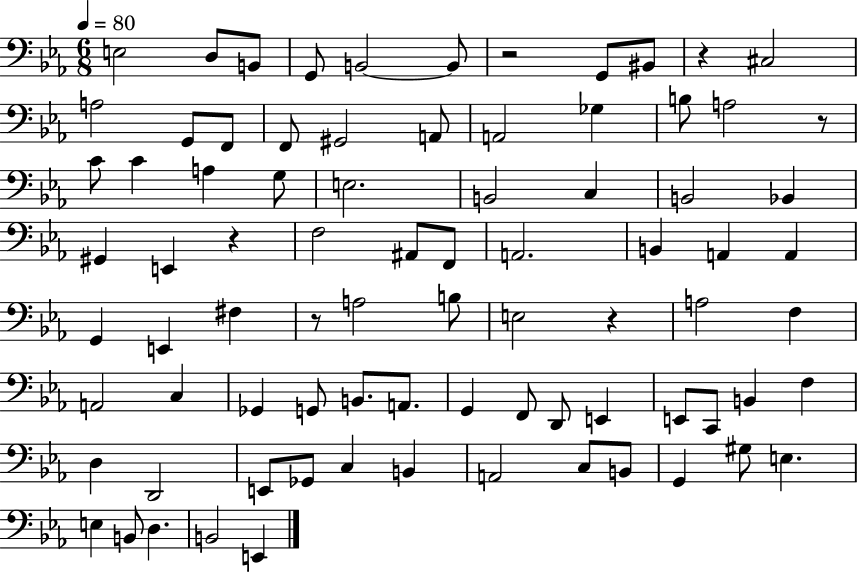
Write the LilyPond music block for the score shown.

{
  \clef bass
  \numericTimeSignature
  \time 6/8
  \key ees \major
  \tempo 4 = 80
  e2 d8 b,8 | g,8 b,2~ b,8 | r2 g,8 bis,8 | r4 cis2 | \break a2 g,8 f,8 | f,8 gis,2 a,8 | a,2 ges4 | b8 a2 r8 | \break c'8 c'4 a4 g8 | e2. | b,2 c4 | b,2 bes,4 | \break gis,4 e,4 r4 | f2 ais,8 f,8 | a,2. | b,4 a,4 a,4 | \break g,4 e,4 fis4 | r8 a2 b8 | e2 r4 | a2 f4 | \break a,2 c4 | ges,4 g,8 b,8. a,8. | g,4 f,8 d,8 e,4 | e,8 c,8 b,4 f4 | \break d4 d,2 | e,8 ges,8 c4 b,4 | a,2 c8 b,8 | g,4 gis8 e4. | \break e4 b,8 d4. | b,2 e,4 | \bar "|."
}